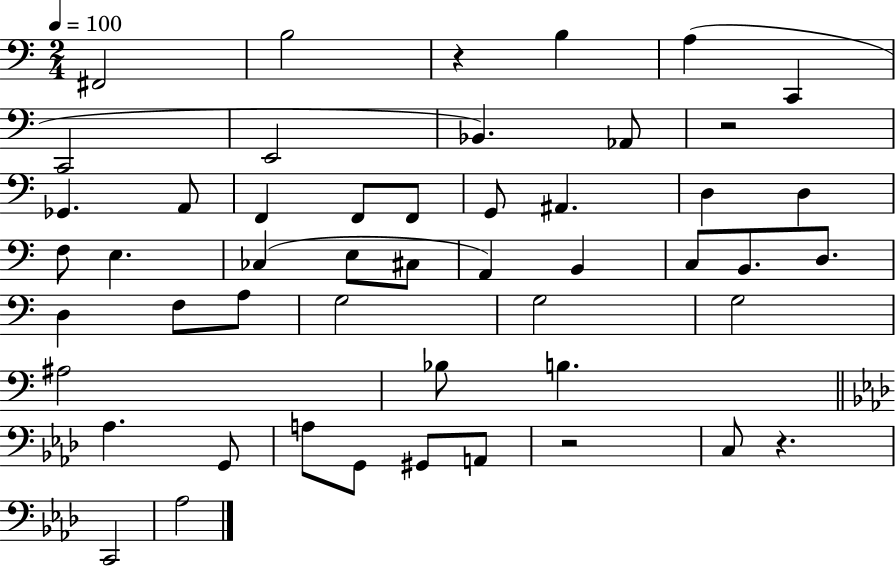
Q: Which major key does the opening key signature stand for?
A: C major